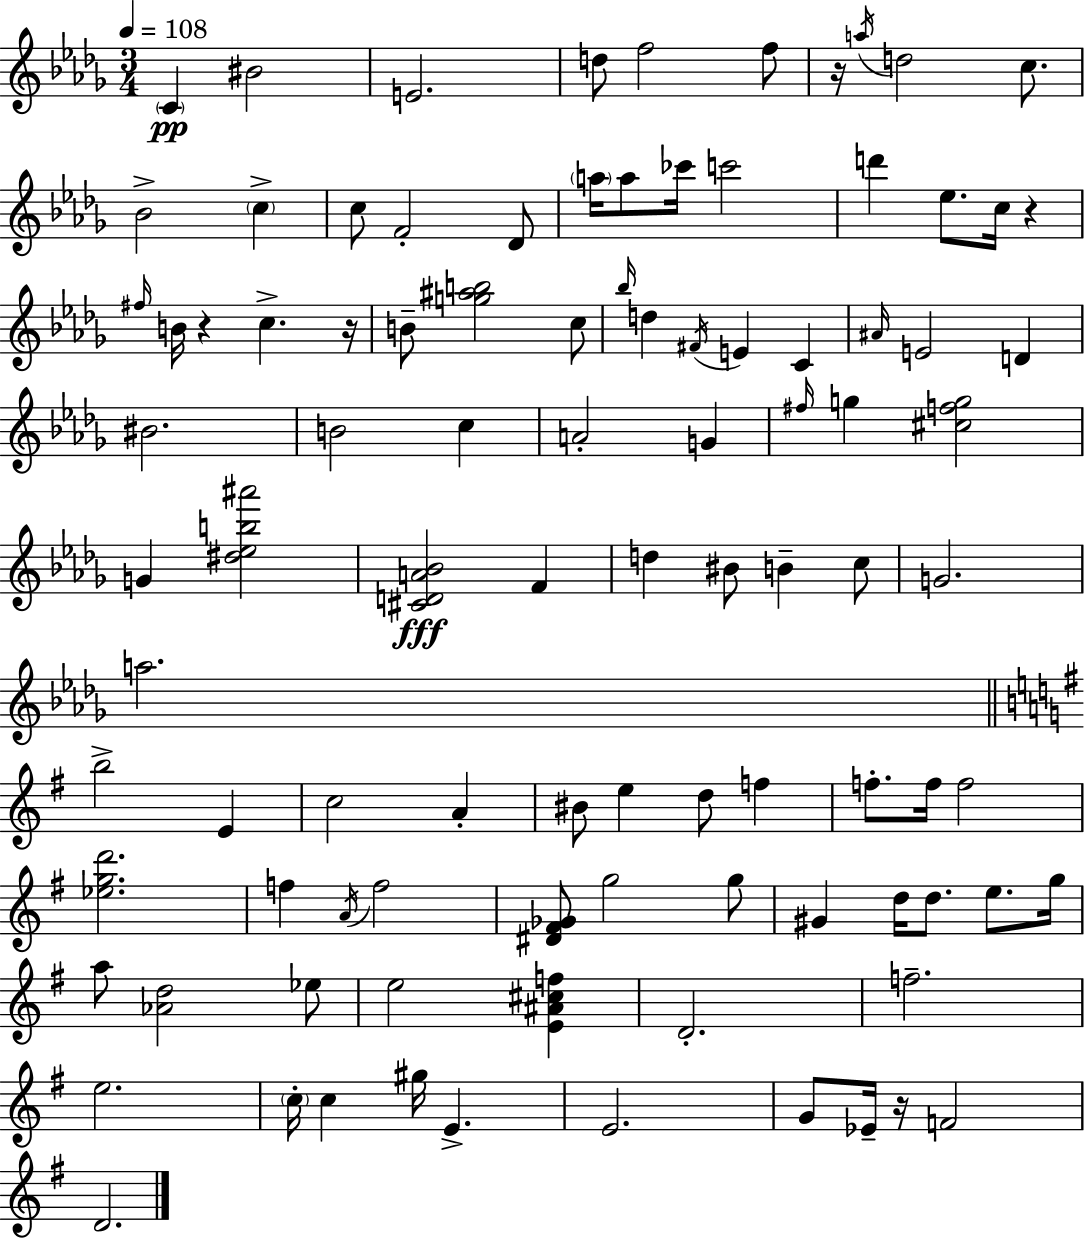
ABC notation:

X:1
T:
M:3/4
L:1/8
Q:1/4=108
K:Bbm
!pp!C2 ^B4 | =E6 | =d f4 f | z/2 {/=a/2} =d4 c3/2 |
!accent!B4 !accent!c2 | c .F4 D | =a/2 =a _c'/2 =c'4 | =d'2 e3/2 c/2 z2 |
{^f/2} =B/2 z2 !accent!c3 z/2 | !tenuto!=B [=g^a=b]4 c | {b/2} =d2 {/^F/2} =E2 C2 | {^A/2} =E4 =D2 |
^B6 | =B4 c2 | .=A4 =G2 | {^f/2} =g2 [^c=f=g]4 |
=G2 [^de=b^a']4 | !fff![^C=D=AB]4 F2 | =d2 ^B !tenuto!=B2 c | =G6 |
=a6 ||
K:Em
!accent!b4 E2 | c4 .A2 | ^B e2 d =f2 | .=f3/2 =f/2 =f4 |
[_egd']6 | =f2 {/A/2} =f4 | [^DF_G] =g4 =g | ^G2 d/2 d3/2 e3/2 =g/2 |
a [_Ad]4 _e | e4 [E^A^c=f]2 | .D6 | !tenuto!=f6 |
e6 | .c/2 c2 ^g/2 !accent!E3 | E6 | G !tenuto!_E/2 z/2 =F4 |
D6 |]